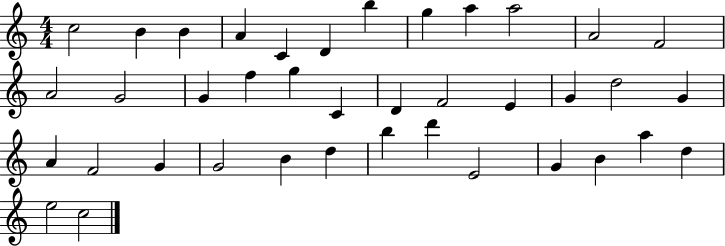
X:1
T:
M:4/4
L:1/8
K:C
c4 B2 B2 | A2 C2 D2 b2 | g2 a2 a4 | A4 F4 |
A4 G4 | G2 f2 g2 C2 | D2 F4 E2 | G2 d4 G2 |
A2 F4 G2 | G4 B2 d2 | b2 d'2 E4 | G2 B2 a2 d2 |
e4 c4 |]